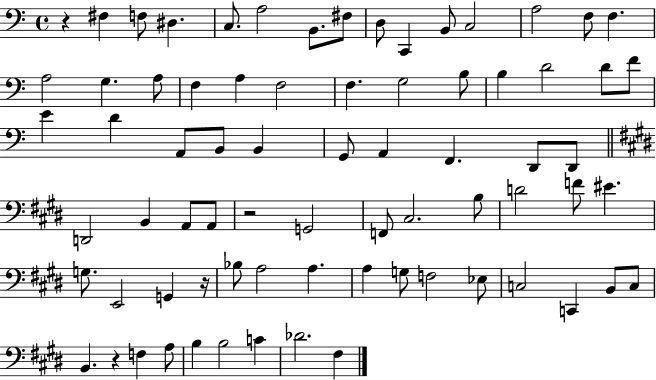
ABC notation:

X:1
T:
M:C
L:1/8
K:C clef=bass
z2 ^F,2 =F, ^D,3 | C,3/2 A,4 B,,3/2 ^F, | D, C,,2 B,, C,4 | A,4 F, F,3 |
A,4 G,3 A, | F,2 A,2 F,4 | F,3 G,4 B, | B,2 D4 D F |
E2 D2 A,, B,, B,,2 | G,, A,,2 F,,3 D,, D,, ||
K:E clef=bass
=D,,4 B,,2 A,, A,, | z4 =G,,4 | =F,, C,6 B, | =D4 =F ^E3 |
=G,3/2 E,,4 =G,,2 z/2 | _B, A,4 A,3 | A,2 =G, =F,4 _E, | =C,4 =C,,2 B,, =C, |
B,,3 z2 =F,2 A, | B,2 B,4 =C2 | _D6 F,2 |]